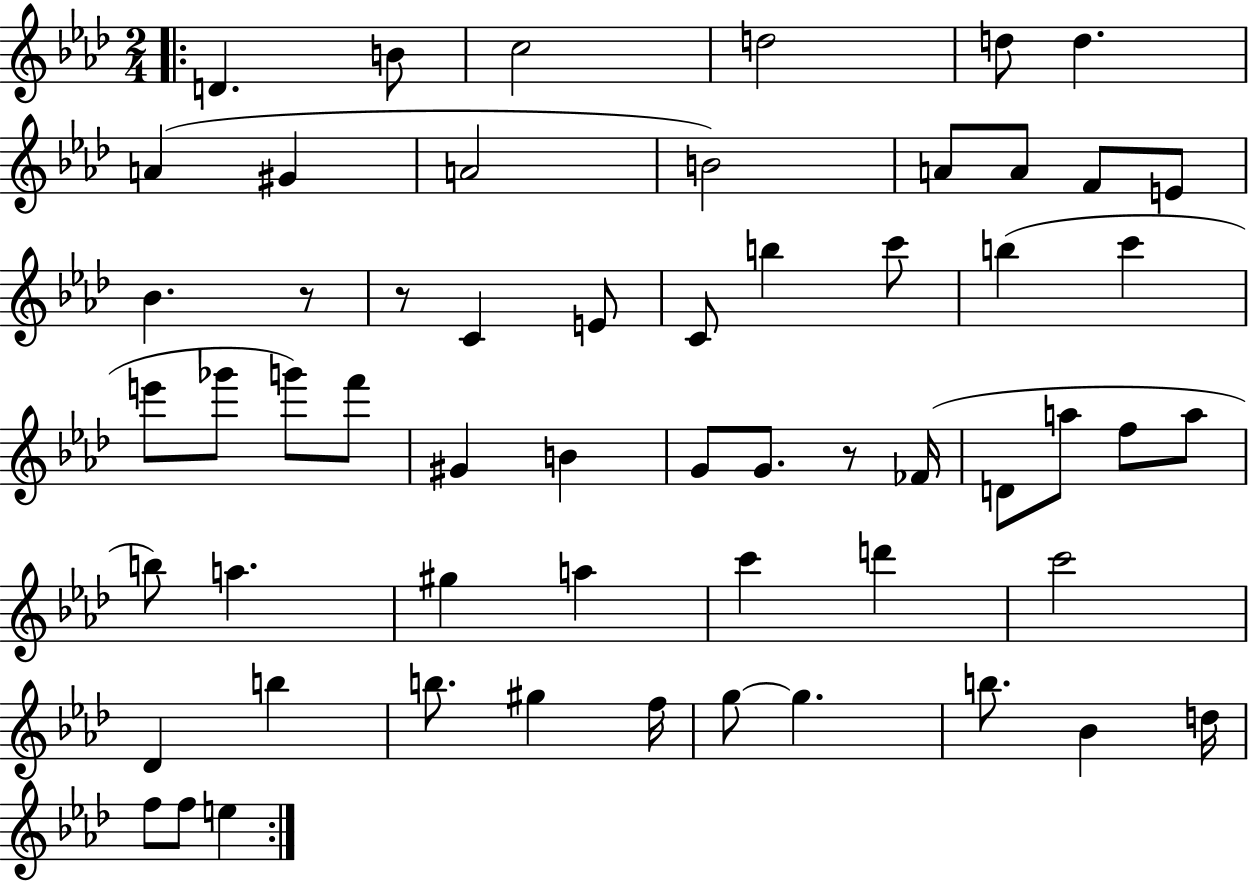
D4/q. B4/e C5/h D5/h D5/e D5/q. A4/q G#4/q A4/h B4/h A4/e A4/e F4/e E4/e Bb4/q. R/e R/e C4/q E4/e C4/e B5/q C6/e B5/q C6/q E6/e Gb6/e G6/e F6/e G#4/q B4/q G4/e G4/e. R/e Fb4/s D4/e A5/e F5/e A5/e B5/e A5/q. G#5/q A5/q C6/q D6/q C6/h Db4/q B5/q B5/e. G#5/q F5/s G5/e G5/q. B5/e. Bb4/q D5/s F5/e F5/e E5/q